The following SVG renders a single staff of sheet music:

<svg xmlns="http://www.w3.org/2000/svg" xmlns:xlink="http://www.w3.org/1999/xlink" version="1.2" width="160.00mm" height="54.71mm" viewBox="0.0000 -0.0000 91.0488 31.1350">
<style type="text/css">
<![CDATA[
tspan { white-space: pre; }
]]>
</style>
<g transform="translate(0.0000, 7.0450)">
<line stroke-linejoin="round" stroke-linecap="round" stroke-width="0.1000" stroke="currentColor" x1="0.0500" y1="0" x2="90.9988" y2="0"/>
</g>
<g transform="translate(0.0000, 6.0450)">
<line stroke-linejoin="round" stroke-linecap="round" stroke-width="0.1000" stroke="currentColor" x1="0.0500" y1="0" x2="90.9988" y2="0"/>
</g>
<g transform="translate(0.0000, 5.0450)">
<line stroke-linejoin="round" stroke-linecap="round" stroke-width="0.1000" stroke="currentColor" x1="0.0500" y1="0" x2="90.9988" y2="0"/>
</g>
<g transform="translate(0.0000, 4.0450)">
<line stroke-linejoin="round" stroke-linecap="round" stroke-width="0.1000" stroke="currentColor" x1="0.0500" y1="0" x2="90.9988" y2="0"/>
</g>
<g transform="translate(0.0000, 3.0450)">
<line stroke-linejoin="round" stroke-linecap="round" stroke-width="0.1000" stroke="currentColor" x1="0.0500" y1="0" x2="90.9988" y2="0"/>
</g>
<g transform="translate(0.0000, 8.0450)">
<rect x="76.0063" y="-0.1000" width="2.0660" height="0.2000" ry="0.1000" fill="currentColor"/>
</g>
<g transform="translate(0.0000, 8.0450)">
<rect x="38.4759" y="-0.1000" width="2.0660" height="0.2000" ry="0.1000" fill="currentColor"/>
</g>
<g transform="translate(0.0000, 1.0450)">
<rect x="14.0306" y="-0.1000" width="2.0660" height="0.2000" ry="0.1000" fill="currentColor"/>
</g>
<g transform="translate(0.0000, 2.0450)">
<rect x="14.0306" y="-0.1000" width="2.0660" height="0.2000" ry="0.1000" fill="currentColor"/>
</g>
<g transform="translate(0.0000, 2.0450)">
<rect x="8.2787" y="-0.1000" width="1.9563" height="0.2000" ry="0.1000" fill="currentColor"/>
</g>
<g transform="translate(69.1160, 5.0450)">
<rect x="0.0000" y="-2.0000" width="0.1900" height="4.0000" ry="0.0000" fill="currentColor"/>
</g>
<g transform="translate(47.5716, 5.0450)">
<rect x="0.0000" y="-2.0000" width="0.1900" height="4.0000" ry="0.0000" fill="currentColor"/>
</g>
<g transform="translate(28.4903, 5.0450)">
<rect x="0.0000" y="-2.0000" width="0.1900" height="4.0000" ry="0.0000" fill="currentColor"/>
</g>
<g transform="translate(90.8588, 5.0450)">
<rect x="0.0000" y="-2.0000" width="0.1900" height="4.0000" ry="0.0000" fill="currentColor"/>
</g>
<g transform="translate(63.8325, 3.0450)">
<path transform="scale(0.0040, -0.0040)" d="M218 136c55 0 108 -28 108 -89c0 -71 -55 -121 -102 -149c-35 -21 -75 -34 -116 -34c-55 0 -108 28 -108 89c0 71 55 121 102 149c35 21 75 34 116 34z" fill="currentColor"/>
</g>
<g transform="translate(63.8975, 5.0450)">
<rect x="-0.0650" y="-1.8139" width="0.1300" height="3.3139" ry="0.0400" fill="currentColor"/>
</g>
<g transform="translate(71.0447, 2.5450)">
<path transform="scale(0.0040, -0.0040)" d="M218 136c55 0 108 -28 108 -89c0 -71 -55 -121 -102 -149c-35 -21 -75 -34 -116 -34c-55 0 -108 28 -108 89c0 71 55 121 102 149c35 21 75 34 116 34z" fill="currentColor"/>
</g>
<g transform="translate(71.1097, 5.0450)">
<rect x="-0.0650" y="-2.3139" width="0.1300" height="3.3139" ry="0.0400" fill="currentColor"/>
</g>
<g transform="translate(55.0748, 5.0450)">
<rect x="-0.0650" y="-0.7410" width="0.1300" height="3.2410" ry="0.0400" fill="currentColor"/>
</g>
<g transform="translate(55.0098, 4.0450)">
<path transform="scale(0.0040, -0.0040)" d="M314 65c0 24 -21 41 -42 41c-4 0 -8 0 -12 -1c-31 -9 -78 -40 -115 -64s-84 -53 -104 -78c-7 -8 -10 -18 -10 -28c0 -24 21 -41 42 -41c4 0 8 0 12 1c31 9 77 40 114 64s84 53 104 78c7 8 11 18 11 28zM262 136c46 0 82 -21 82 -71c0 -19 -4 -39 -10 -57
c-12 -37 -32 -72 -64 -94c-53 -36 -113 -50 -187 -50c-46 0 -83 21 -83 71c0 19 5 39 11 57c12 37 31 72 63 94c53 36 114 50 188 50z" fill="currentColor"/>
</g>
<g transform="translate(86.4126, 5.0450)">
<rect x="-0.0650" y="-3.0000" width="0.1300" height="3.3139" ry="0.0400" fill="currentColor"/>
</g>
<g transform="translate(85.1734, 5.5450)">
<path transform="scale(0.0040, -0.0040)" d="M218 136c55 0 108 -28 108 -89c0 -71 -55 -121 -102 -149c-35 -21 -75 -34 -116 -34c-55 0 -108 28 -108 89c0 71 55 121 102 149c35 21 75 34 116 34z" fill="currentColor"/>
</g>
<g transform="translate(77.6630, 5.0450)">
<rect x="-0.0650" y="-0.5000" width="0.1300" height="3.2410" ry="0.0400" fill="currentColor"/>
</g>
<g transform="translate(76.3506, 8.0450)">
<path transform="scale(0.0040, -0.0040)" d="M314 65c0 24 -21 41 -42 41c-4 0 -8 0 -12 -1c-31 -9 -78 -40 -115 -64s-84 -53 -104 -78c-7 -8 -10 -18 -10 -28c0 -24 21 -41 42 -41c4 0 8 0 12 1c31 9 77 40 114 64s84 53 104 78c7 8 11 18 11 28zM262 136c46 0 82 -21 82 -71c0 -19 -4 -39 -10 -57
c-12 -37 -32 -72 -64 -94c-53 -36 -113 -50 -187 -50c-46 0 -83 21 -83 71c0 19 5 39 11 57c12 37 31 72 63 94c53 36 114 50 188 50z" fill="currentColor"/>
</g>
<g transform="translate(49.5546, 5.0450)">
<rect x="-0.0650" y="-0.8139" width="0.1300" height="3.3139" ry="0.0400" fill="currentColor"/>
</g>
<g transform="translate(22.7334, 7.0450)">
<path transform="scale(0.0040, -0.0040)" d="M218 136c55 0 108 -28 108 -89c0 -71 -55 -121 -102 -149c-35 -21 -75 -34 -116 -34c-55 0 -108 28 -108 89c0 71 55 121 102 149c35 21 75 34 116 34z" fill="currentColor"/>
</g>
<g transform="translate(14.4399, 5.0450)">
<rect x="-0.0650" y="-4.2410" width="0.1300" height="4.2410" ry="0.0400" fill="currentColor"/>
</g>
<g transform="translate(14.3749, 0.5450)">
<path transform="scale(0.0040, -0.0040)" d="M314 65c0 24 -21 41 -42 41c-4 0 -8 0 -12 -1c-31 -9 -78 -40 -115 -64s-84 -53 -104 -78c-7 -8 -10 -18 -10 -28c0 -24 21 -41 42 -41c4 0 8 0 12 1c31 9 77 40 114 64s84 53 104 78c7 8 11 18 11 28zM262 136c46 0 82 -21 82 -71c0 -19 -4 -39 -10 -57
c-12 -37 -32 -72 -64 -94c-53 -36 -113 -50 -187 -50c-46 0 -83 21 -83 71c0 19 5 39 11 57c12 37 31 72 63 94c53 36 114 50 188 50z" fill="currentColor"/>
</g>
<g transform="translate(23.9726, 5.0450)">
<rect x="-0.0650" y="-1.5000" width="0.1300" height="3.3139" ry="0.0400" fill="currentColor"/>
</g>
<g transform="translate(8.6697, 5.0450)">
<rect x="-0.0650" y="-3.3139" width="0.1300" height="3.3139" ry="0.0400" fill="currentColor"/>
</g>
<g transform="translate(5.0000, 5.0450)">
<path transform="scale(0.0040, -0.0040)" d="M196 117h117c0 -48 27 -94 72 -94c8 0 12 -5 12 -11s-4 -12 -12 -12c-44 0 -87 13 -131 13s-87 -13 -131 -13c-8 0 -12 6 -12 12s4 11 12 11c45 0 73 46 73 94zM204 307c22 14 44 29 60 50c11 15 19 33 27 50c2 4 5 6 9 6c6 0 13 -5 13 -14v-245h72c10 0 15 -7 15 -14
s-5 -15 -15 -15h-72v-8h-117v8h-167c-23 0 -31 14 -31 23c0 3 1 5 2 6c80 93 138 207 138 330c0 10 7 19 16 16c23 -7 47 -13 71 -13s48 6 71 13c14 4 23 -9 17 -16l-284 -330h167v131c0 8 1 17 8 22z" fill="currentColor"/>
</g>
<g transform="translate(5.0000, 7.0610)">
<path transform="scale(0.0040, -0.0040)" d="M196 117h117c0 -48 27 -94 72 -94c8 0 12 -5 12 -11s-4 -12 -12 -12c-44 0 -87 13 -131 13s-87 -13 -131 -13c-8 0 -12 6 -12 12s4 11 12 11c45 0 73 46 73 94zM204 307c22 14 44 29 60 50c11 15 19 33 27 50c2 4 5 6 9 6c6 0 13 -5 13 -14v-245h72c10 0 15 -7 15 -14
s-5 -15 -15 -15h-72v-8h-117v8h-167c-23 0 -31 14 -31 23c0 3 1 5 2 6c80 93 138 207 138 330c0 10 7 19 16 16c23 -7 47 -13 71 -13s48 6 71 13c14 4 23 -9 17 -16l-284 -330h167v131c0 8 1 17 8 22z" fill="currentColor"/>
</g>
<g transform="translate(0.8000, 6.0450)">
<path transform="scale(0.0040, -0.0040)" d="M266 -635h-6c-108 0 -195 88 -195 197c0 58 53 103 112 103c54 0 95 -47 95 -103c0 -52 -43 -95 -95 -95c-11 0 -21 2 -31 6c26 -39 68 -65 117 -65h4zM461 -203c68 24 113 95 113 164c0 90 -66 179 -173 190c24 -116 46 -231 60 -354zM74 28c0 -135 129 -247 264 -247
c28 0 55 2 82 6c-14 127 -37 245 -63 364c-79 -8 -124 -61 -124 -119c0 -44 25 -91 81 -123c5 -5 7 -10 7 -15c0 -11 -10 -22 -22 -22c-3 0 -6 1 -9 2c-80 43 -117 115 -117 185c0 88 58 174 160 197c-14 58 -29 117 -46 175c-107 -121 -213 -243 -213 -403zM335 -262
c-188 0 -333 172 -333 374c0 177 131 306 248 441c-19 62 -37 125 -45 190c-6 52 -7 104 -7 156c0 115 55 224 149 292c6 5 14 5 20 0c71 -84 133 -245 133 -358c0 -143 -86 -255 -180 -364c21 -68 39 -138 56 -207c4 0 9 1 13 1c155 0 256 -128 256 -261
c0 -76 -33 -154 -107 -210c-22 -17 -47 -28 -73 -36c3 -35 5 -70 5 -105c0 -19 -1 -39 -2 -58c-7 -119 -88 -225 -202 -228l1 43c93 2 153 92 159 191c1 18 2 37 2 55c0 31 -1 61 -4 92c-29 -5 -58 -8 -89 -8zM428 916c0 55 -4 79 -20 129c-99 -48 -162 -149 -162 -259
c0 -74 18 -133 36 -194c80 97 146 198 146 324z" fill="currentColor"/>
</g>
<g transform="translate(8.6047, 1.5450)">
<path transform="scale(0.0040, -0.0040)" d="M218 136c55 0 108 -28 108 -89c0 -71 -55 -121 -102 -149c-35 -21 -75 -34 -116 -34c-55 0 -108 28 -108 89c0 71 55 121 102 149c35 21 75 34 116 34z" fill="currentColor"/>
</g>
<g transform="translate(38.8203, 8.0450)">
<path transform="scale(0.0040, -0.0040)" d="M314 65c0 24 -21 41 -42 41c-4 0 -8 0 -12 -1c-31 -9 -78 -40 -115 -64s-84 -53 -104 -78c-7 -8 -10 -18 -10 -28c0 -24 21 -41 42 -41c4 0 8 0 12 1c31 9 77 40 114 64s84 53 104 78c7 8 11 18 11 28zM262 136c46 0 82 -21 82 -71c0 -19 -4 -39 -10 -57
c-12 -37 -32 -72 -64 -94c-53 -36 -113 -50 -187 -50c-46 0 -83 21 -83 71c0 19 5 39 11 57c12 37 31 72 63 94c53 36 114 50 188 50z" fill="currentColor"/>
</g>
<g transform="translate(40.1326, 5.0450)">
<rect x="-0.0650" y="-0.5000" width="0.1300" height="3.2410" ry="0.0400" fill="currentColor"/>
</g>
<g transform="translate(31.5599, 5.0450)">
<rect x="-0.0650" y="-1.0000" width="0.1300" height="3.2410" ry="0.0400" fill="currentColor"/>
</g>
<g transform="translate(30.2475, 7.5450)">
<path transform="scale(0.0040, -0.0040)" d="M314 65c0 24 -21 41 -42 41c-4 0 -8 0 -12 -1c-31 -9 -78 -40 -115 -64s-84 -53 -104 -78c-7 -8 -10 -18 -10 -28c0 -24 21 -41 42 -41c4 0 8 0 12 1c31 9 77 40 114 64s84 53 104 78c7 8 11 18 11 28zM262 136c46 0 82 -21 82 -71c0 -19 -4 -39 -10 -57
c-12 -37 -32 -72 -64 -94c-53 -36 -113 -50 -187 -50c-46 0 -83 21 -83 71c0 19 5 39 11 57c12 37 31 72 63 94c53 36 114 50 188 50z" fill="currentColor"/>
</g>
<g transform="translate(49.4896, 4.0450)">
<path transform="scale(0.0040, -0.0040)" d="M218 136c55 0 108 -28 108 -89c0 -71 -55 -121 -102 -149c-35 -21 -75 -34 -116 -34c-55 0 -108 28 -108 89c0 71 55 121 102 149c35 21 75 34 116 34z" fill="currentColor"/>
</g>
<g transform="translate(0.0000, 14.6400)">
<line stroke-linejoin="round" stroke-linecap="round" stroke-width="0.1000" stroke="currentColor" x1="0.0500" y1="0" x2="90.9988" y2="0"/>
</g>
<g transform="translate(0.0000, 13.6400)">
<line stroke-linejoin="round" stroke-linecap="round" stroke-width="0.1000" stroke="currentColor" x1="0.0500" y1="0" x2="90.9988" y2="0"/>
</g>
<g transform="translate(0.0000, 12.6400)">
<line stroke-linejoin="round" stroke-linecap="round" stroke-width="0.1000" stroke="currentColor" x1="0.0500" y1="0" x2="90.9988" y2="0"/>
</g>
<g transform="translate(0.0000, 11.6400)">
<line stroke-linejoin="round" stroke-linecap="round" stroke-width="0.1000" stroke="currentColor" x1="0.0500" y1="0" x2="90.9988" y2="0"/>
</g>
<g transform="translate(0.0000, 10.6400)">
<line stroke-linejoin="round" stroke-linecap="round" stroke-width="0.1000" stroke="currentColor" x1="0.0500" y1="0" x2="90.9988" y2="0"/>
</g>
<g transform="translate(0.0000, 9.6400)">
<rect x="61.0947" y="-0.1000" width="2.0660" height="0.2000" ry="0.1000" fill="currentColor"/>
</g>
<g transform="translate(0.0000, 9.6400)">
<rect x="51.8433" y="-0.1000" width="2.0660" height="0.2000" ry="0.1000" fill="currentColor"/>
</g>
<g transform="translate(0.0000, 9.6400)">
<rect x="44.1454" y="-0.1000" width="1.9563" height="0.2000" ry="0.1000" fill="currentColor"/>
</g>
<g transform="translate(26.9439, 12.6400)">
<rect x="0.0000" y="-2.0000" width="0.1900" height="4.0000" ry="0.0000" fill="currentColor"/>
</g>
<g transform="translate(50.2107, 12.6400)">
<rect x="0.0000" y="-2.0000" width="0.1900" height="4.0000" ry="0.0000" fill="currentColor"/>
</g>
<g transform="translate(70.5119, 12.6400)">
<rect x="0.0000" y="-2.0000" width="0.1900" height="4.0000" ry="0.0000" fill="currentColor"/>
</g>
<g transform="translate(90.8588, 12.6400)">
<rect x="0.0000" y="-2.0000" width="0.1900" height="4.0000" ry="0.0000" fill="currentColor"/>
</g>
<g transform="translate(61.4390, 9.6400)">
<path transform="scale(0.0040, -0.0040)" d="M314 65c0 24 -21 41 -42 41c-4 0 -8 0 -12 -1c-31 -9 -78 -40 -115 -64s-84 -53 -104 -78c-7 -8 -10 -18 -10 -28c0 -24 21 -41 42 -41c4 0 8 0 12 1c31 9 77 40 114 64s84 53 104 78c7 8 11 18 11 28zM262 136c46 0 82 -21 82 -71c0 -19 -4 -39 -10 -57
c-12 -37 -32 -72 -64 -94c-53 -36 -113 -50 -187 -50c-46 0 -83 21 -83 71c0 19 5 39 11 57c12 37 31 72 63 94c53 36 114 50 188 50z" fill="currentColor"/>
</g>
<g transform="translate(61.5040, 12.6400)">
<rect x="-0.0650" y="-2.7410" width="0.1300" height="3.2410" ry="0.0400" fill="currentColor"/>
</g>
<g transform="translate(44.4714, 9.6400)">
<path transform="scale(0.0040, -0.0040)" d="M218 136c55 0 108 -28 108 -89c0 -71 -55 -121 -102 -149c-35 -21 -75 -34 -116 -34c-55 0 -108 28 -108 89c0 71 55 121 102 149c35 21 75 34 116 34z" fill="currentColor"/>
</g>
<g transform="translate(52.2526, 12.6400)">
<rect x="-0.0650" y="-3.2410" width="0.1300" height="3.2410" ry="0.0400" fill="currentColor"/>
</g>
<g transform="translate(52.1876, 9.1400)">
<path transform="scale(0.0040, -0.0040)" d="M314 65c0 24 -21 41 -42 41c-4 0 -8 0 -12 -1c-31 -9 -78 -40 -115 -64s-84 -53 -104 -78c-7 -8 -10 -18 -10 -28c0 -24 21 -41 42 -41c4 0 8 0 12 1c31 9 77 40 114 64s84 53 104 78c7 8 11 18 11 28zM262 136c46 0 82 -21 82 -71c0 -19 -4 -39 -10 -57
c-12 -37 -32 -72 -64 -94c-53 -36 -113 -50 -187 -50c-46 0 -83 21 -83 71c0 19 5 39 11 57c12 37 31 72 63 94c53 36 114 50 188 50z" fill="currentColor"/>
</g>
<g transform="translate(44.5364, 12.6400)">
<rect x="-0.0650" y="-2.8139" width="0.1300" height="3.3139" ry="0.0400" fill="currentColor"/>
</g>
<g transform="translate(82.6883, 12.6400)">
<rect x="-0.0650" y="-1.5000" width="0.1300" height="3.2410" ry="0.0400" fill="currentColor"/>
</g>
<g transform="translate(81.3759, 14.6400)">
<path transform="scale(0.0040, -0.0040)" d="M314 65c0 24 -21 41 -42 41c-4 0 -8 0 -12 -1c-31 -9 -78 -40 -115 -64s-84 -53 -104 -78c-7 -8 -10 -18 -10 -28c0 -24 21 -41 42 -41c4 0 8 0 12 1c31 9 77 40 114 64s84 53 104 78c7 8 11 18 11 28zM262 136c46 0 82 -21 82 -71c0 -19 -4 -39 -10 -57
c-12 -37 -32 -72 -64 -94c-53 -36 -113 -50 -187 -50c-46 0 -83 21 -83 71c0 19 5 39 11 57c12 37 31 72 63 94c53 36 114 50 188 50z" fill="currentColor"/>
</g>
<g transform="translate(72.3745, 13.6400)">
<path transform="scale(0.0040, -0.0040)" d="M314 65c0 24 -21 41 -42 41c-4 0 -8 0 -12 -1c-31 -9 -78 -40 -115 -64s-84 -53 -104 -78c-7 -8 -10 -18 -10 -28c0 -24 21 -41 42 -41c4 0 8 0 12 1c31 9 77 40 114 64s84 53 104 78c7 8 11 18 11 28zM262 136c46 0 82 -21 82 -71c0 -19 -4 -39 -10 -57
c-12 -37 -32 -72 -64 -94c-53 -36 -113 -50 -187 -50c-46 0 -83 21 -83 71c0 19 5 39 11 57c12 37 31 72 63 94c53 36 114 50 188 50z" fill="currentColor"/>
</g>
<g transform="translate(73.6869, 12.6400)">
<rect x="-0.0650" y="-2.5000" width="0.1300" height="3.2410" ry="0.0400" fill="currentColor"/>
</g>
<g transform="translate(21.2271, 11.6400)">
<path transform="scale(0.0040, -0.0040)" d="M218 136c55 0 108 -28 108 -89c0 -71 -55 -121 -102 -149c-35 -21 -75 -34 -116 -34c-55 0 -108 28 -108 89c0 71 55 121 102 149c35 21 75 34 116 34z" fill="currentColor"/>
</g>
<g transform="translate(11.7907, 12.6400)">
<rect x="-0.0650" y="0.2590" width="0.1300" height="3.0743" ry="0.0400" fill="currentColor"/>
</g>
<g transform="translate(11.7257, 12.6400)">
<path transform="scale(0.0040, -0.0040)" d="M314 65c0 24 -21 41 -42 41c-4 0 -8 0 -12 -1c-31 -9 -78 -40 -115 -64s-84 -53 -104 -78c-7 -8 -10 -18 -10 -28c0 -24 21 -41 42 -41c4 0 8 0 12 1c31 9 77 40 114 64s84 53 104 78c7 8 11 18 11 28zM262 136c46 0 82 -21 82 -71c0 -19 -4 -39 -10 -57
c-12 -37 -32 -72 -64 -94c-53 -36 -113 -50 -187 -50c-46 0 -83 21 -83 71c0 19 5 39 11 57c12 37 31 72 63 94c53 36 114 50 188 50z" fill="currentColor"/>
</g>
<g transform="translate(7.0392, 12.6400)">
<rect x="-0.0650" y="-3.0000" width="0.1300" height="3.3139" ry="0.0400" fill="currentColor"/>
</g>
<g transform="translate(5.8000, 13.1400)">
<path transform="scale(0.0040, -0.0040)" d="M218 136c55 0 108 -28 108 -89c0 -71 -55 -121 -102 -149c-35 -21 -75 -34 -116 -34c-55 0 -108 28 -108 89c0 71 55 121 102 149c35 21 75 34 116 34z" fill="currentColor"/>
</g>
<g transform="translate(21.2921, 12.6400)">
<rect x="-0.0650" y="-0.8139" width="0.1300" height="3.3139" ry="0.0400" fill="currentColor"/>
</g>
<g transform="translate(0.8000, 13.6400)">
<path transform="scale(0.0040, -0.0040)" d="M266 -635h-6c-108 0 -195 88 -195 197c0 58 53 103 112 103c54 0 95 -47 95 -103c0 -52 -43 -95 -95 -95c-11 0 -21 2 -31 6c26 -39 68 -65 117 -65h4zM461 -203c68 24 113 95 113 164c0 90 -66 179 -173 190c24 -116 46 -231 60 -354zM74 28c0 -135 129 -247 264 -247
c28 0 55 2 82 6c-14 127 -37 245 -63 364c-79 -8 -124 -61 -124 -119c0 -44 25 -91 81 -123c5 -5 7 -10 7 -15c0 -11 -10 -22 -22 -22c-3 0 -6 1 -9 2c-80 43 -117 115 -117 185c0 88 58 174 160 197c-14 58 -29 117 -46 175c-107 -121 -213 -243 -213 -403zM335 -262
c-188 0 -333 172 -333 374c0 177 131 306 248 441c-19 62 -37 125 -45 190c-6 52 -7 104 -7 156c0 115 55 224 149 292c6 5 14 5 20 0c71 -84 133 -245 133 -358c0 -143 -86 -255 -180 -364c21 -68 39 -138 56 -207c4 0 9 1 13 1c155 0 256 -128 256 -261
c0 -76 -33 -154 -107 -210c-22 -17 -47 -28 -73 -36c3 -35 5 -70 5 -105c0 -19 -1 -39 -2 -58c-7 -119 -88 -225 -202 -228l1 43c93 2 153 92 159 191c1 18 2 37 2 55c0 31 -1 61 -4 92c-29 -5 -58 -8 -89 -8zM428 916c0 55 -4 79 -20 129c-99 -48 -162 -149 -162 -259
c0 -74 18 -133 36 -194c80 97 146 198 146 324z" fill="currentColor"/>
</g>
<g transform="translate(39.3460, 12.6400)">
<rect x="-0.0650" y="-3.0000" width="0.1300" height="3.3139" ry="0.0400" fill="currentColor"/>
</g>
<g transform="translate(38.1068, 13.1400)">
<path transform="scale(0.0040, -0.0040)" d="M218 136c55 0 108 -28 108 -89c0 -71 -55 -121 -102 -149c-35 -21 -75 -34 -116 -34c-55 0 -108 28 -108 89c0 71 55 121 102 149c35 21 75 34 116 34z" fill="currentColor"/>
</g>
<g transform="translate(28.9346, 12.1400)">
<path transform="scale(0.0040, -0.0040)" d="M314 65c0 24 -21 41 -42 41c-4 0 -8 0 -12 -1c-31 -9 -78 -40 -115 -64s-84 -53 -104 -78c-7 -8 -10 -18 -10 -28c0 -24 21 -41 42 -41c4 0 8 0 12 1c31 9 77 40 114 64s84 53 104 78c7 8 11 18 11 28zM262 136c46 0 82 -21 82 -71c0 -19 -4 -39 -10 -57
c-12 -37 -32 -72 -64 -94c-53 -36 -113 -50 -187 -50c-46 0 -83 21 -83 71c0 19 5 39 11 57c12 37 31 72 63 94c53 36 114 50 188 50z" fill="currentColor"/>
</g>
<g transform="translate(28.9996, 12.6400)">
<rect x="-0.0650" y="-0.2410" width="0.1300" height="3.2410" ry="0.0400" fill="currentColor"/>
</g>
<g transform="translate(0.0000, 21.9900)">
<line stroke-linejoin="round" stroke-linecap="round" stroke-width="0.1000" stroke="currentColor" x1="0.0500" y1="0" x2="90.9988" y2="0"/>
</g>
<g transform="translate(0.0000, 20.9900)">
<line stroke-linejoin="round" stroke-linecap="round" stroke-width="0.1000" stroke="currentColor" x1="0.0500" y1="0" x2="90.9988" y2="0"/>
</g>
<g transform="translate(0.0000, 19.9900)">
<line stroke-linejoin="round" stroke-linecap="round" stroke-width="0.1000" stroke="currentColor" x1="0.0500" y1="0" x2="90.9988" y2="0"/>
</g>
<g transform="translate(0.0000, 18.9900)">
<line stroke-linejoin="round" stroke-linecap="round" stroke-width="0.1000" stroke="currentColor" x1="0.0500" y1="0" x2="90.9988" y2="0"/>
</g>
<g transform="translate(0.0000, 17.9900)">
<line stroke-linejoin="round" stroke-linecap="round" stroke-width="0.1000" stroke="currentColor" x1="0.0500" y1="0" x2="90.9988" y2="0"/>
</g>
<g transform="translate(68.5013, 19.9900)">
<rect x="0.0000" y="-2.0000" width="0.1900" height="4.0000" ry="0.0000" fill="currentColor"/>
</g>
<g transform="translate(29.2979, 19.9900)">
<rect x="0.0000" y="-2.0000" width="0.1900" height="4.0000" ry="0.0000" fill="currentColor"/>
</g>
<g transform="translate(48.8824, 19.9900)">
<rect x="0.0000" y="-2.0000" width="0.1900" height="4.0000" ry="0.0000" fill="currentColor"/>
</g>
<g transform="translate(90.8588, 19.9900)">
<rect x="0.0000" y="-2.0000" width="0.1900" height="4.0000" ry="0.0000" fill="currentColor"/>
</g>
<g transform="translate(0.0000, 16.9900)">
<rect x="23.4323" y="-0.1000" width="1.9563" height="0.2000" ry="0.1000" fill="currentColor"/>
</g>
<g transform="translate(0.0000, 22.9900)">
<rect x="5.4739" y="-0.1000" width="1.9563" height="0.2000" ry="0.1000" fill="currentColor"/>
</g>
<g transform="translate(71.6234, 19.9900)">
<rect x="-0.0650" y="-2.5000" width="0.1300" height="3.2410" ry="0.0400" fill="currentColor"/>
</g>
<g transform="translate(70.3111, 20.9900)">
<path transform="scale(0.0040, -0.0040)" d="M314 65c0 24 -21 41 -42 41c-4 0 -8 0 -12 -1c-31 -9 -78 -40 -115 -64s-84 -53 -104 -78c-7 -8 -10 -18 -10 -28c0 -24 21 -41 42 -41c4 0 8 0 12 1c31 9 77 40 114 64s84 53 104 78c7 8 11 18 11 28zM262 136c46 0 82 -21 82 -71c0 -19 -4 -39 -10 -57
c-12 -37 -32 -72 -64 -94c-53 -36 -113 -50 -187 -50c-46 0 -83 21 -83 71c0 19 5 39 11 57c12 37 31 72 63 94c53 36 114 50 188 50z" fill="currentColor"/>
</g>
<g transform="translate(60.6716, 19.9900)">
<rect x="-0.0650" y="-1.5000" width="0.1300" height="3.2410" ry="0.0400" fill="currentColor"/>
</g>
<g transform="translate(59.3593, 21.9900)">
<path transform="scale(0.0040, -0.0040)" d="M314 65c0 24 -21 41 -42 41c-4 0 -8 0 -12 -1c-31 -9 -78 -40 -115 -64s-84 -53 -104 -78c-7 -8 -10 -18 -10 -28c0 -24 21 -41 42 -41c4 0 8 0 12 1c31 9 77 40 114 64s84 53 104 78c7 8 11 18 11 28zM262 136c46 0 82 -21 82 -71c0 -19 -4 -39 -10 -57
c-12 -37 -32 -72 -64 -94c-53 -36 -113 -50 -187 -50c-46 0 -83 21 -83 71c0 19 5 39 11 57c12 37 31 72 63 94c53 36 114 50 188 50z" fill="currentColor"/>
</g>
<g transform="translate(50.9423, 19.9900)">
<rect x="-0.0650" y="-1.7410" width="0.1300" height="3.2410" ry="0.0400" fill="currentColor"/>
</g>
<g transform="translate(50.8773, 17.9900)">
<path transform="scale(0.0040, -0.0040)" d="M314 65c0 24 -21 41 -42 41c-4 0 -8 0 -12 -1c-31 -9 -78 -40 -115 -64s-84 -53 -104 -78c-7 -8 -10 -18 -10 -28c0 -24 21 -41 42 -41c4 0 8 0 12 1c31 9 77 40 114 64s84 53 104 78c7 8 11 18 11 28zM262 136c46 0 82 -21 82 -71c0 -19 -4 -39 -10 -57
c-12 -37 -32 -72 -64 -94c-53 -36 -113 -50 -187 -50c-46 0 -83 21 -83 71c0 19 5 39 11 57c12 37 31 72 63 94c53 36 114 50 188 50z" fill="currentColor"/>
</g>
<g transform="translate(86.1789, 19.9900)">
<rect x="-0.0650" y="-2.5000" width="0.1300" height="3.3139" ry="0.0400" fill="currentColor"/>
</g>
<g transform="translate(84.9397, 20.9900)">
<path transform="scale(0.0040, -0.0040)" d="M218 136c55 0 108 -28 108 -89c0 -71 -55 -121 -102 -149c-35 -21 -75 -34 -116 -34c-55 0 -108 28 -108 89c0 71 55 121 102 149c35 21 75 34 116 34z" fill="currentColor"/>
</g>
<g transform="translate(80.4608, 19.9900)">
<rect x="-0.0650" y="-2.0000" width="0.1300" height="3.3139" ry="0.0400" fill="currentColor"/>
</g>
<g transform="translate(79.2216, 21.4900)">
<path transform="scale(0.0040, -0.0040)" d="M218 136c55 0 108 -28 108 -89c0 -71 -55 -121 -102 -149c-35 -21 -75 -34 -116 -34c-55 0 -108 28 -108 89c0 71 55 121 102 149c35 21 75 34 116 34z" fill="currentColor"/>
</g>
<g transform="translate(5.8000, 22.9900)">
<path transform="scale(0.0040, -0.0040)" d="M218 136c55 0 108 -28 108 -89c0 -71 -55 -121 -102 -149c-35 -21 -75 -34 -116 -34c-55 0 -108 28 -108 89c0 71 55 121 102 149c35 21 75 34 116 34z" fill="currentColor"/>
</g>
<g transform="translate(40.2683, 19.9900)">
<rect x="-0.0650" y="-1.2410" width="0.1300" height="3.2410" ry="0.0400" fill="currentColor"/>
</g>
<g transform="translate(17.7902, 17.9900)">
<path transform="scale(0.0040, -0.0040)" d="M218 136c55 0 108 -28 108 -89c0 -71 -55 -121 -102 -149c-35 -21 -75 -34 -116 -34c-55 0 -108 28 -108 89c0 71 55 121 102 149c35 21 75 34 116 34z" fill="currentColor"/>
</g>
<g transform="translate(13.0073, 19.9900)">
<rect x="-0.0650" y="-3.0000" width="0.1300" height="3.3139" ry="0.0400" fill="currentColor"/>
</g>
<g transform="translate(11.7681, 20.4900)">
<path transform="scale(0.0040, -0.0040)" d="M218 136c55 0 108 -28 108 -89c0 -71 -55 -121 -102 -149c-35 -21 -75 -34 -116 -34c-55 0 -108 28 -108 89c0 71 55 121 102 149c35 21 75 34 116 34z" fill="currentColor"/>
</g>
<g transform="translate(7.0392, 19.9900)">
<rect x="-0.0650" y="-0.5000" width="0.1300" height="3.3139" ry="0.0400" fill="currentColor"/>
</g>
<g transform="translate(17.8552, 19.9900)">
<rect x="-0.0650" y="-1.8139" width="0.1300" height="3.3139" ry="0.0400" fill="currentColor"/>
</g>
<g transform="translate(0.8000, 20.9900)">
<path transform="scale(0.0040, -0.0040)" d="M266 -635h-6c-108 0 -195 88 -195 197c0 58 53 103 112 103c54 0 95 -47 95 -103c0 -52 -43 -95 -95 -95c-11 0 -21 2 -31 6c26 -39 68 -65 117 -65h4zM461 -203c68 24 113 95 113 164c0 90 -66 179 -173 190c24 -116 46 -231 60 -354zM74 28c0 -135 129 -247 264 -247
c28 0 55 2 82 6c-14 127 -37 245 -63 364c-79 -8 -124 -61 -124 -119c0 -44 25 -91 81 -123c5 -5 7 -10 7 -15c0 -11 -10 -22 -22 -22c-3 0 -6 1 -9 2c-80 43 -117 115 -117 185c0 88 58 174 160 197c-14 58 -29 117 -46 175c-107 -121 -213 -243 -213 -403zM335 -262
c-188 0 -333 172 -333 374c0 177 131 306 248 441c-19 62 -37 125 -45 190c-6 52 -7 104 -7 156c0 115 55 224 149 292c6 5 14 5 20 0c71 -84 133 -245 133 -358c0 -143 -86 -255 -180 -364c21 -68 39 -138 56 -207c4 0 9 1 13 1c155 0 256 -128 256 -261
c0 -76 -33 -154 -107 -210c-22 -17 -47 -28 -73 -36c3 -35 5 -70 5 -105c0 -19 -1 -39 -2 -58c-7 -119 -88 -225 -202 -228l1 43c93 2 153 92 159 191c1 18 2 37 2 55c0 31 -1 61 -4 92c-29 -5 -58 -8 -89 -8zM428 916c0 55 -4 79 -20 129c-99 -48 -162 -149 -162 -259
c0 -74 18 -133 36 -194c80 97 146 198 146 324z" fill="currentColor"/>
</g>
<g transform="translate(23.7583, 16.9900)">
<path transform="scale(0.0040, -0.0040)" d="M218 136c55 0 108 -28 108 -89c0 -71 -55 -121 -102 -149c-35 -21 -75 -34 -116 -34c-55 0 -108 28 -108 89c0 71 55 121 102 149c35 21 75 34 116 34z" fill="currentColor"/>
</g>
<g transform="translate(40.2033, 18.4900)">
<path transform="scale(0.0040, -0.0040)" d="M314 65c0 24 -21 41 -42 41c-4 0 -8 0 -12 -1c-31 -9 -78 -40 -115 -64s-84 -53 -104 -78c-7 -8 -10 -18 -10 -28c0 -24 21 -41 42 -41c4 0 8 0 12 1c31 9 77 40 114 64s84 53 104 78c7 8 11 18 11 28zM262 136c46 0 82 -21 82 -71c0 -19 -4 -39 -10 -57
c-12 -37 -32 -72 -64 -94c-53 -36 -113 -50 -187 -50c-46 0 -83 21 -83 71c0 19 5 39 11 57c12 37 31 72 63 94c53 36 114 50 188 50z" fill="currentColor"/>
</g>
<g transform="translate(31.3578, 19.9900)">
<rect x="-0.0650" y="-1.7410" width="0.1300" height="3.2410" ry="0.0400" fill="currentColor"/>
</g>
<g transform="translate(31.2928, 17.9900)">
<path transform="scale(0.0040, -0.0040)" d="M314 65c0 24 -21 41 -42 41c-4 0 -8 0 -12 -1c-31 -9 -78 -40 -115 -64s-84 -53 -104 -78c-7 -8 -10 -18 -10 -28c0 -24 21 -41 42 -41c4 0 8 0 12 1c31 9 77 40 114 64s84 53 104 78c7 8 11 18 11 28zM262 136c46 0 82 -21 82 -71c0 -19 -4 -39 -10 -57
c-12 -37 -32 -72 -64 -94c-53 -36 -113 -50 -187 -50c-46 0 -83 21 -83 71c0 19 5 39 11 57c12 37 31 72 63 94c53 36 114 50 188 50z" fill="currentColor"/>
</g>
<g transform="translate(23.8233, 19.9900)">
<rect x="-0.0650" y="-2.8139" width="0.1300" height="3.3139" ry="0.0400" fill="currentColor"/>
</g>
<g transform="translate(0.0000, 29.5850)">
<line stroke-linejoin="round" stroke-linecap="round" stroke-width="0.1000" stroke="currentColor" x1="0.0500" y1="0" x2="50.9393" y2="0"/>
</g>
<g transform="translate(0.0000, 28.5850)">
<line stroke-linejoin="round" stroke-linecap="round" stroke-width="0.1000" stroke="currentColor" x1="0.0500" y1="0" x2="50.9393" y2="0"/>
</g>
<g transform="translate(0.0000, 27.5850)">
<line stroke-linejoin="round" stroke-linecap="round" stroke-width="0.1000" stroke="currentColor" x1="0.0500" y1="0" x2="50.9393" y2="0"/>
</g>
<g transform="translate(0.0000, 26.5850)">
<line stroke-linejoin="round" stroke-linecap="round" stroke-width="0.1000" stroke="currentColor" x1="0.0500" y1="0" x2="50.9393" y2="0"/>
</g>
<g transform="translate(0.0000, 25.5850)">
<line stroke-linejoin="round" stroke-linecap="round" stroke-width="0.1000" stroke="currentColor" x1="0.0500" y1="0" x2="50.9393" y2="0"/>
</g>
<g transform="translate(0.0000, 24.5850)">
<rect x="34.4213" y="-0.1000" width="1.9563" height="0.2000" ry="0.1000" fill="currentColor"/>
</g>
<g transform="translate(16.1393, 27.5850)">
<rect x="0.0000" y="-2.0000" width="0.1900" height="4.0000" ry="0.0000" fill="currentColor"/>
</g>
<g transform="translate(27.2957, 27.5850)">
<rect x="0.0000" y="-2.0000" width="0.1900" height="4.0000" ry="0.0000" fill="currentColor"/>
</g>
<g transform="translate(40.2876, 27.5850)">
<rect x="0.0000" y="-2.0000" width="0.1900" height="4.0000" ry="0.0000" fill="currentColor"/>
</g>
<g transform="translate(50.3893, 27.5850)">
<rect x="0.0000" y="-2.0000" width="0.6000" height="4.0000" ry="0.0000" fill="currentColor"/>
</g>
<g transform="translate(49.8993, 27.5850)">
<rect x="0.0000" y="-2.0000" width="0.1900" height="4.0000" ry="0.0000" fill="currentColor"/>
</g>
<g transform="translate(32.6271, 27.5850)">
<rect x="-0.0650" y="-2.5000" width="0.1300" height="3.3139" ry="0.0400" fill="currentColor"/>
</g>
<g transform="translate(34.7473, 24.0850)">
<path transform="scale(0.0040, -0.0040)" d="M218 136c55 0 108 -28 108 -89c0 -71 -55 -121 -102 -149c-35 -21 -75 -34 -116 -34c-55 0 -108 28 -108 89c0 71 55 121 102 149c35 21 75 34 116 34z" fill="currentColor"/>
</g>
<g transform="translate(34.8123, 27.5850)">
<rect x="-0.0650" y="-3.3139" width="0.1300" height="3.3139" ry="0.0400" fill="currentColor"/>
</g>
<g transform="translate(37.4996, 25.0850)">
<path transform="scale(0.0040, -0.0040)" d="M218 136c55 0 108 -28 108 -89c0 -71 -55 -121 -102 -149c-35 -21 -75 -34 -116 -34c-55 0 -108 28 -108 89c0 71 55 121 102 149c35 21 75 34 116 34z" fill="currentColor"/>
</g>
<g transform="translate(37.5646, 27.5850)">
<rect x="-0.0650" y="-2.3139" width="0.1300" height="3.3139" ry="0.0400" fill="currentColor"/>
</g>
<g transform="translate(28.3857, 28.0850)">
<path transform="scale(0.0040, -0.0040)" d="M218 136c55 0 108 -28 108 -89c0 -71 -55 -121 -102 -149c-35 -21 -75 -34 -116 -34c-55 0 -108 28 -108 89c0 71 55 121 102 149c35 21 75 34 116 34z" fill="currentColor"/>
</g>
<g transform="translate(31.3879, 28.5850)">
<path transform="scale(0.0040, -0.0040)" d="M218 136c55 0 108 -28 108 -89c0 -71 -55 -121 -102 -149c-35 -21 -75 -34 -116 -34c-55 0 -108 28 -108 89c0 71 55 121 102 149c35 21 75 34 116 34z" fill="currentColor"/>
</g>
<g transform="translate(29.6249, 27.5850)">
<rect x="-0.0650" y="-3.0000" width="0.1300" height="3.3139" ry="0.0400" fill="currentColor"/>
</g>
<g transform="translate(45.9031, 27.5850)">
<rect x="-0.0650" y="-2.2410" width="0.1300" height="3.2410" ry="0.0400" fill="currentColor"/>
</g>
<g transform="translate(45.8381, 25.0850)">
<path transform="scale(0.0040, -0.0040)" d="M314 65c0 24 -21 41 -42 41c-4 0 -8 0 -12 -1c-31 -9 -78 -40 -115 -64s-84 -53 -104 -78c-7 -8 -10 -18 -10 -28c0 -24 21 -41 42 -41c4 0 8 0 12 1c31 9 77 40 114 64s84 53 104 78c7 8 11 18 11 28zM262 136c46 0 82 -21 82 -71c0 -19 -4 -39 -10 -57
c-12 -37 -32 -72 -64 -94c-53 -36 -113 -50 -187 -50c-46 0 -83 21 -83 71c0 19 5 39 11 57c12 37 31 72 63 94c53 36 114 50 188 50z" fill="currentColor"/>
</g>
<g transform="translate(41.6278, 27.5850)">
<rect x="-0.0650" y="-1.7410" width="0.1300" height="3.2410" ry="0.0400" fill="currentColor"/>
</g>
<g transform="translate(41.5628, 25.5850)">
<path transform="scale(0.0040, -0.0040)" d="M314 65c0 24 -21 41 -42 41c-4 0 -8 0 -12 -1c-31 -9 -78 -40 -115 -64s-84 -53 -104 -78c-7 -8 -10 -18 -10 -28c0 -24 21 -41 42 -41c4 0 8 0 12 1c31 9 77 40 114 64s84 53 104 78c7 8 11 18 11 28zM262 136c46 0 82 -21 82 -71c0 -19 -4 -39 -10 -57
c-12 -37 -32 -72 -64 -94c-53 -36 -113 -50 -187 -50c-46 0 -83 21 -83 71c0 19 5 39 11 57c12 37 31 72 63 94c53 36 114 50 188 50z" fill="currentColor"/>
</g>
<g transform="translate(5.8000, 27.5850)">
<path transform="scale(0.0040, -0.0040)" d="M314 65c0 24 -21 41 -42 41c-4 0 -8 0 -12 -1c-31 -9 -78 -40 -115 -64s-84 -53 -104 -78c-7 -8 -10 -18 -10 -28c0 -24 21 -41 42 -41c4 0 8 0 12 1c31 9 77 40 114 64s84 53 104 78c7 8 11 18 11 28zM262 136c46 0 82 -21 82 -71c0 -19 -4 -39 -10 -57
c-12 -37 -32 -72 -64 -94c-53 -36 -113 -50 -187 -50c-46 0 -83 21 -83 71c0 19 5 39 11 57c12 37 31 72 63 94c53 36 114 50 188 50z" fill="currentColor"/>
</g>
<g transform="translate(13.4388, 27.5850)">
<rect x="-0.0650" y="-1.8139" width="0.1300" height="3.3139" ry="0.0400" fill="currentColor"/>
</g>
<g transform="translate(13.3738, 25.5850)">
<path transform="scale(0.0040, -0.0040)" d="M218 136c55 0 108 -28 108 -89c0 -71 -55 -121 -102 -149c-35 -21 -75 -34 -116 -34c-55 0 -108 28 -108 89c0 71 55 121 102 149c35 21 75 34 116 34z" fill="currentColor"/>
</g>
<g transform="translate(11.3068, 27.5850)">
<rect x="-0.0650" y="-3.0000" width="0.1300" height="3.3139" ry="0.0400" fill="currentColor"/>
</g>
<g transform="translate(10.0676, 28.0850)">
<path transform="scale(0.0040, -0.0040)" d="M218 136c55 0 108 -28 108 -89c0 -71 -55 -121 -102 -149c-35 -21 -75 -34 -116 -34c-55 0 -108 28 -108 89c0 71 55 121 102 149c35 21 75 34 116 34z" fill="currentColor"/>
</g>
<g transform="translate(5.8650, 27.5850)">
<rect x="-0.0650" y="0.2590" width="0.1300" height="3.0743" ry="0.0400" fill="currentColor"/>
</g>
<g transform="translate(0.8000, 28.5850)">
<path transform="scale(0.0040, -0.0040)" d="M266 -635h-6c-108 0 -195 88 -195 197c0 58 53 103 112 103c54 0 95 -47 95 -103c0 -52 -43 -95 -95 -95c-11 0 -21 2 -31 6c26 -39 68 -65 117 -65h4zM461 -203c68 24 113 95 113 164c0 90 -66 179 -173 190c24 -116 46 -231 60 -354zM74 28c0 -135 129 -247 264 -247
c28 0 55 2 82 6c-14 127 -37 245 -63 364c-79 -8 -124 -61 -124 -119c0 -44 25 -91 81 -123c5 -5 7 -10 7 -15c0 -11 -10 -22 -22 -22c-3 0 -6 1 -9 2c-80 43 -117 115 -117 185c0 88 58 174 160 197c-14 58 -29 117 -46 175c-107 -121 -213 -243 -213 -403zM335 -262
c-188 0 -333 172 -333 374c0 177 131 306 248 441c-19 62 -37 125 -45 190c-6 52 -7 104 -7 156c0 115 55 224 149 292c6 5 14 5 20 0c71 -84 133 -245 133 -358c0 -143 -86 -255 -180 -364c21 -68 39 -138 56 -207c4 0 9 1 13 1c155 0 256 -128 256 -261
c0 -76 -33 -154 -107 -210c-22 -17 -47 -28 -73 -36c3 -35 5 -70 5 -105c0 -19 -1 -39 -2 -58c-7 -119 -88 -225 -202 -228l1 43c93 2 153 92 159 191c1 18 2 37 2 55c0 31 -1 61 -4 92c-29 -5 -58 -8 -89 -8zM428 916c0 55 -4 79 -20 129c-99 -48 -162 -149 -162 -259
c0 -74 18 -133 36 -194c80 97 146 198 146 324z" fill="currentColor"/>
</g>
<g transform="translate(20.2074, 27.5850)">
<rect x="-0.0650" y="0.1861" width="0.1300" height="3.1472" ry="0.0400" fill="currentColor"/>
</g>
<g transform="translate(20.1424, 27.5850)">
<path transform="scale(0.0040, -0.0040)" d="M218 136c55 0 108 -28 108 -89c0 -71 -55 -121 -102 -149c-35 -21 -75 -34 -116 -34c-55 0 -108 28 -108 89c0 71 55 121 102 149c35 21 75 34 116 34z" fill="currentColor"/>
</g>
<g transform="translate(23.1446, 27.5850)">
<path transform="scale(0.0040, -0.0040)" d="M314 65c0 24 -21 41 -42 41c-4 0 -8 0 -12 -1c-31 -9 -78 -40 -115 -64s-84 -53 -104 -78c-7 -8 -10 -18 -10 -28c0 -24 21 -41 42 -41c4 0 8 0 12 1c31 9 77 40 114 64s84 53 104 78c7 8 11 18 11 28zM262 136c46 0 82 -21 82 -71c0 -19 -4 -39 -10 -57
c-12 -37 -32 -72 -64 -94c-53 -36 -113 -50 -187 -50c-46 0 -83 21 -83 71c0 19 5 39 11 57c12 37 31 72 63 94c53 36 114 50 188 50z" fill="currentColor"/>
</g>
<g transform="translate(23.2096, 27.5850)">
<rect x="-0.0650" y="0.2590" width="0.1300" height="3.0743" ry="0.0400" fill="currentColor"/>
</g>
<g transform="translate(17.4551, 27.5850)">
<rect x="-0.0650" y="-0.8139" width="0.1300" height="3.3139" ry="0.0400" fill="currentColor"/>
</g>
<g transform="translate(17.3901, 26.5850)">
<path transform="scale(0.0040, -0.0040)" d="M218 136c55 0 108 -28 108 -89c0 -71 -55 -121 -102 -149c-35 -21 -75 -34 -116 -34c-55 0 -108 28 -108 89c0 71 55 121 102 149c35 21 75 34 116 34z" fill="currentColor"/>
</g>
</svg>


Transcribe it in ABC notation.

X:1
T:
M:4/4
L:1/8
K:C
b2 d'4 E2 | D4 C4 | d2 d4 f2 | g2 C4 A2 |
A2 B4 d2 | c4 A2 a2 | b4 a4 | G4 E4 |
C2 A2 f2 a2 | f4 e4 | f4 E4 | G4 F2 G2 |
B4 A2 f2 | d2 B2 B4 | A2 G2 b2 g2 | f4 g4 |]